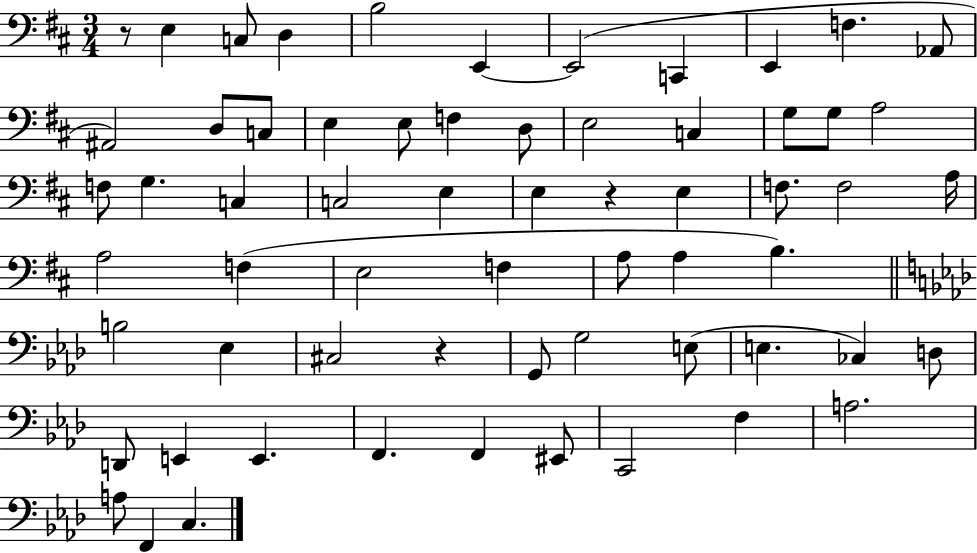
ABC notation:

X:1
T:
M:3/4
L:1/8
K:D clef=bass
z E,2 =C, D,2 | B,4 E,,2- | (E,,4 =C,,2 | E,,2 =F,3 _A,, |
^A,,4) D, =C, | E,2 E, =F,2 D, | E,4 =C,2 | G, G, A,4 |
=F, G,3 =C,2 | =C,4 E,2 | E,2 z2 E,2 | =F,3/2 =F,4 A,/2 |
A,4 (=F,2 | E,4 =F,2 | A, A,2 B,3) ||
K:Fm clef=bass
=B,4 E,2 | ^C,4 z2 | G,, G,4 (=E, | =E,3 _C,2) =D, |
=D,, =E,,2 =E,,3 | F,,3 F,,2 ^E,, | C,,4 F,2 | =A,6 |
=A, F,,2 C,3 |]